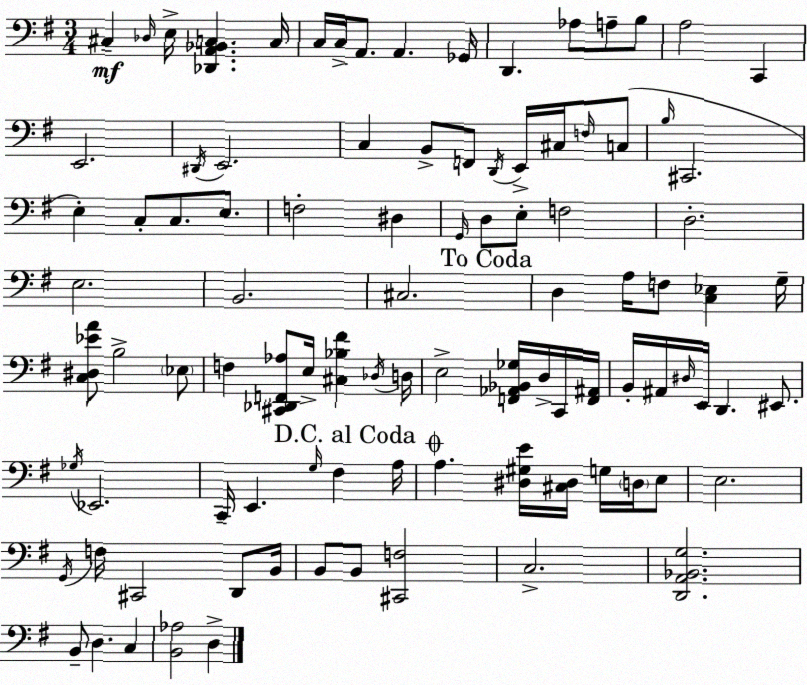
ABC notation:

X:1
T:
M:3/4
L:1/8
K:G clef=bass
!mf!!tenuto!^C,2 {_D,/2} !accent!E,/2 [_D,,A,,_B,,=C,]3 =C,/2 | C,/2 !accent!C,/2 A,,3/2 A,,3 _G,,/2 | D,,3 _A, !tenuto!=A, B, | A,4 C,,2 |
E,,6 | {/^D,,/2} E,,6 | C,2 !accent!B,, =F,, {/D,,/2} !accent!E,,/2 ^C,/2 {=F,/2} (=C, | {B,/2} ^C,,6 |
.E,2) .C, C,3/2 E,3/2 | .=F,4 ^D,2 | {G,,/2} D, .E, =F,4 | .D,6 |
E,6 | B,,6 | ^C,6 "^To Coda"| D,2 A,/2 =F, [C,_E,]2 !tenuto!G,/2 |
[C,^D,_EA] !accent!B,4 _E, | =F,2 [^C,,_D,,=F,,_A,] !accent!E,/2 [^C,_B,^F]2 {/_D,/2} =D,/2 | !accent!E,4 [=F,,_A,,_B,,_G,]/2 !accent!D,/2 C,,/2 [=F,,^A,,]/2 | .B,,/2 ^A,,/2 {^D,/2} E,,/2 =D,,3 ^E,,3/2 |
{/_G,/2} _E,,6 | !tenuto!C,,/2 E,,3 {G,/2} F,2 A,/2 "^D.C. al Coda"| !coda!A,3 [^D,^G,E]/2 [^C,^D,]/2 =G,/2 =D,/2 E, | E,6 |
{/G,,/2} =F,/2 ^C,,4 D,, B,,/2 | B,, B,, [^C,,=F,]4 | !accent!C,6 | [D,,A,,_B,,G,]6 |
!tenuto!B,, D,3 C,2 | [B,,_A,]4 !accent!D,2 |]